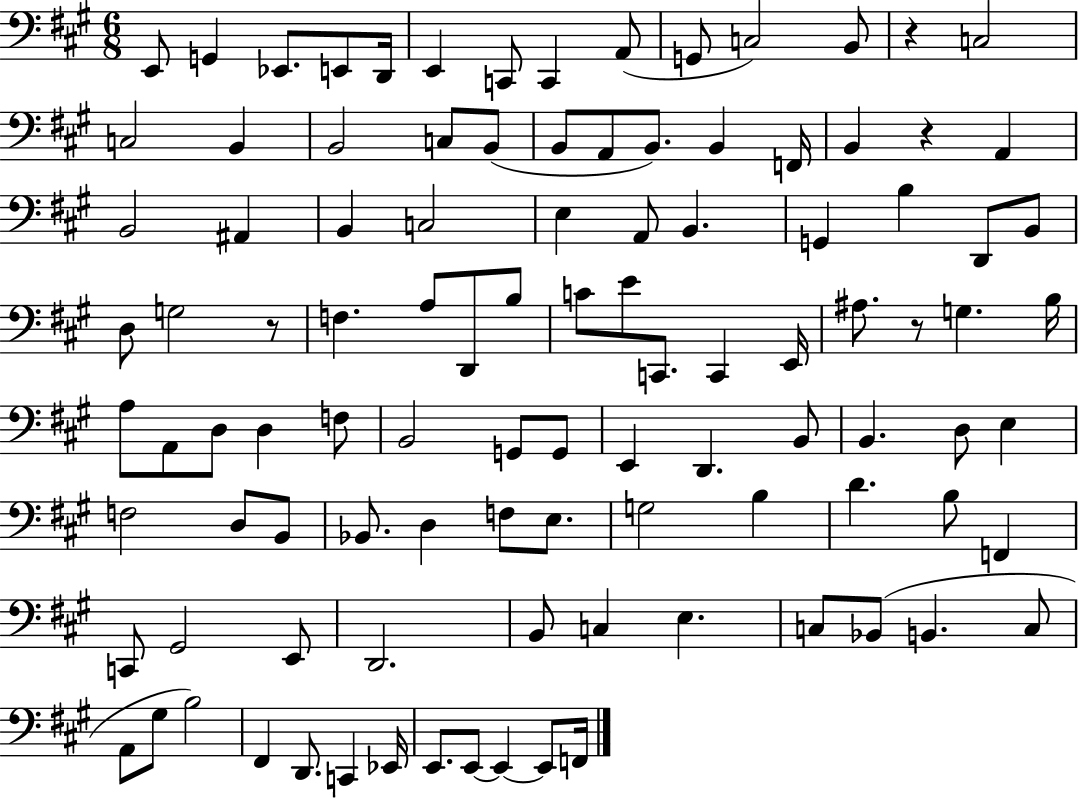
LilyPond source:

{
  \clef bass
  \numericTimeSignature
  \time 6/8
  \key a \major
  e,8 g,4 ees,8. e,8 d,16 | e,4 c,8 c,4 a,8( | g,8 c2) b,8 | r4 c2 | \break c2 b,4 | b,2 c8 b,8( | b,8 a,8 b,8.) b,4 f,16 | b,4 r4 a,4 | \break b,2 ais,4 | b,4 c2 | e4 a,8 b,4. | g,4 b4 d,8 b,8 | \break d8 g2 r8 | f4. a8 d,8 b8 | c'8 e'8 c,8. c,4 e,16 | ais8. r8 g4. b16 | \break a8 a,8 d8 d4 f8 | b,2 g,8 g,8 | e,4 d,4. b,8 | b,4. d8 e4 | \break f2 d8 b,8 | bes,8. d4 f8 e8. | g2 b4 | d'4. b8 f,4 | \break c,8 gis,2 e,8 | d,2. | b,8 c4 e4. | c8 bes,8( b,4. c8 | \break a,8 gis8 b2) | fis,4 d,8. c,4 ees,16 | e,8. e,8~ e,4~ e,8 f,16 | \bar "|."
}